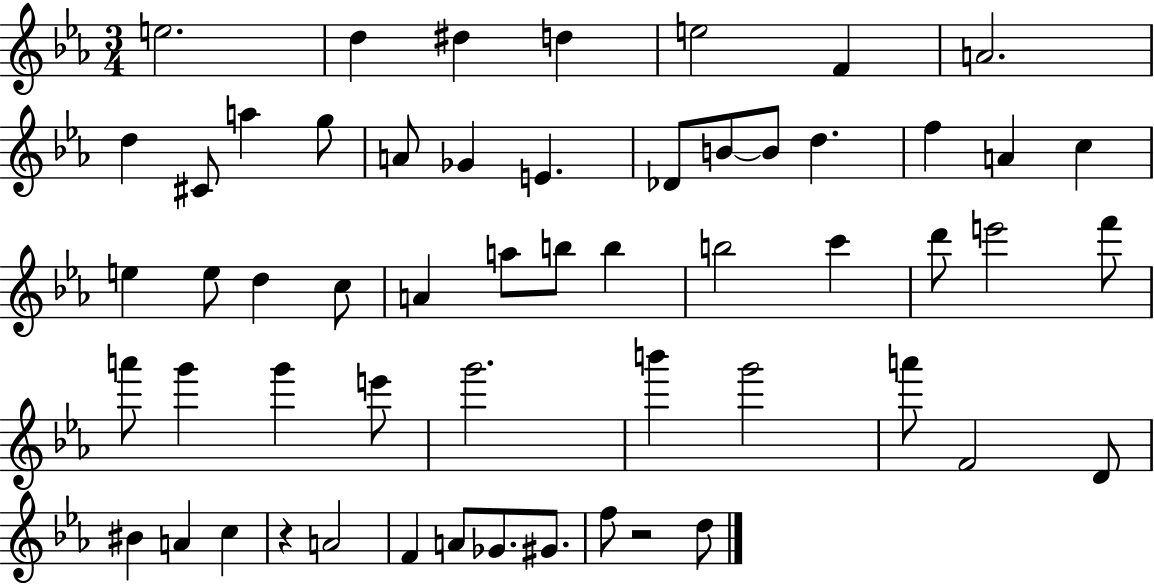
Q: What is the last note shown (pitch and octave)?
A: D5